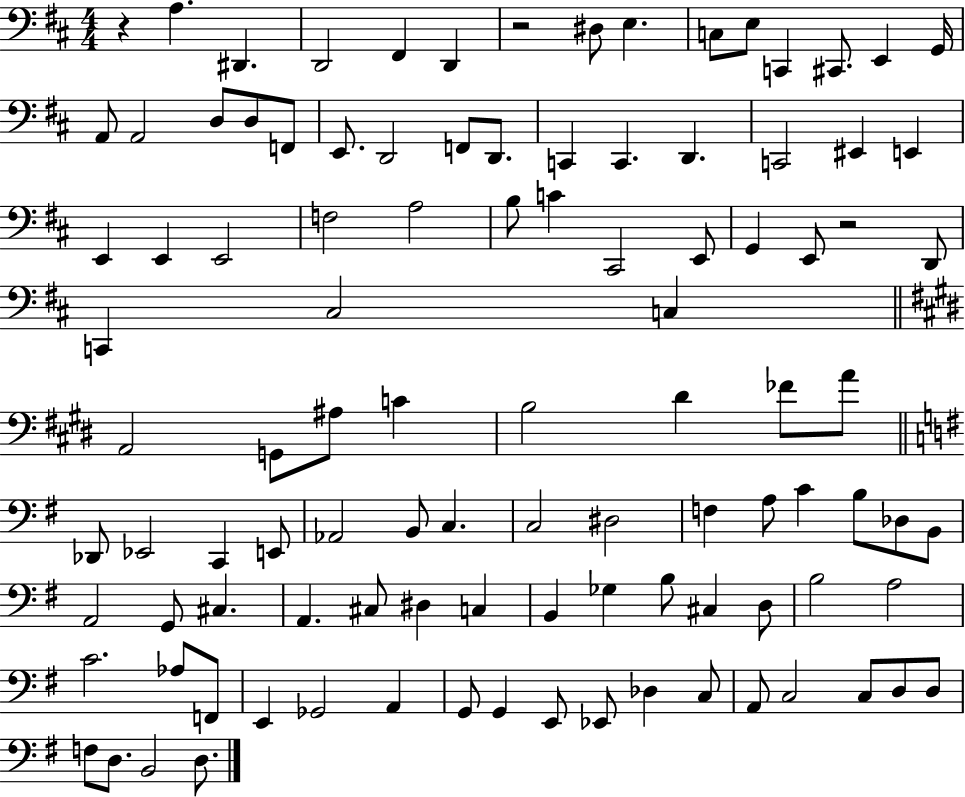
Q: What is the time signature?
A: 4/4